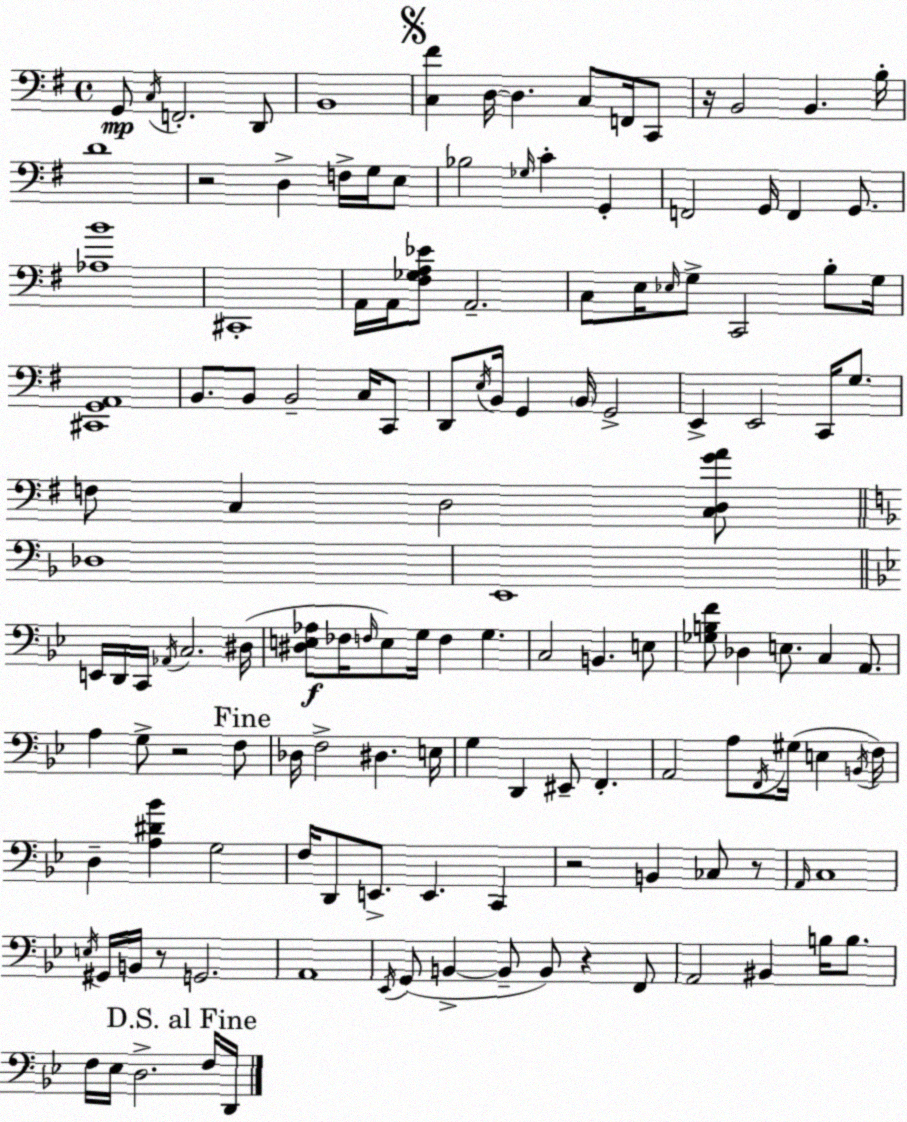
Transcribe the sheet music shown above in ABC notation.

X:1
T:
M:C
L:1/8
K:G clef=bass
!mp!G,, {/C,/2} .=F,,6 D,, | B,,8 !segno!| [C,F]2 D,/2- D,3 C, =F,,/2 C,, | z/2 B,,4 B,,3 .B,/2 |
D8 | z4 !accent!D,2 !accent!=F,/2 G,/2 E, | _B,4 {_G,/2} .C2 .=G,,2 | =F,,4 G,,/2 =F,,2 G,,3/2 |
[_A,B]8 | .^C,,8 | A,,/2 A,,/2 [F,_G,A,_E] !tenuto!A,,6 | C, E,/2 {_E,/2} !accent!G, C,,4 .B, G,/2 |
[^C,,G,,A,,]8 | B,,3/2 B,, !tenuto!B,,4 C,/2 C,, | D,, {/E,/2} B,,/2 G,,2 B,,/2 !accent!G,,4 | !accent!E,,2 E,,4 C,,/2 G,3/2 |
=F, C,2 D,4 [C,D,GA] ||
K:F clef=bass
_D,8 | E,,8 ||
K:Bb clef=bass
=E,,/2 D,,/2 C,,/2 {/_A,,/2} C,6 (^D,/2 | !f![^D,=E,_A,] _F,/2 {=F,/2} =E,) G,/2 =F,2 G,3 | C,4 =B,,3 =E, | [_G,=B,F] _D,2 =E,3/2 C,2 A,,3/2 |
A,2 !accent!G, z4 F, "^Fine"| _D,/2 !accent!F,4 ^D,3 =E,/2 | G,2 D,,2 !tenuto!^E,, .F,,3 | A,,4 A, {/F,,/2} (^G,/2 =E,2 {/=B,,/2} F,/2) |
!tenuto!D,2 [A,^DB]2 G,4 | F,/2 D,, !accent!=E,,3/2 =E,,3 C,,2 | z4 =B,,2 _C, z | {A,,/2} C,8 |
{/=E,/2} ^G,,/2 =B,,/2 z =G,,6 | A,,8 | {/E,,/2} (G,, !accent!=B,,2- !tenuto!=B,, =B,,) z2 F,, | A,,4 ^B,,2 =B,/2 =B,3/2 |
F,/2 E,/2 !accent!D,6 F,/2 D,,/2 "^D.S. al Fine"|]